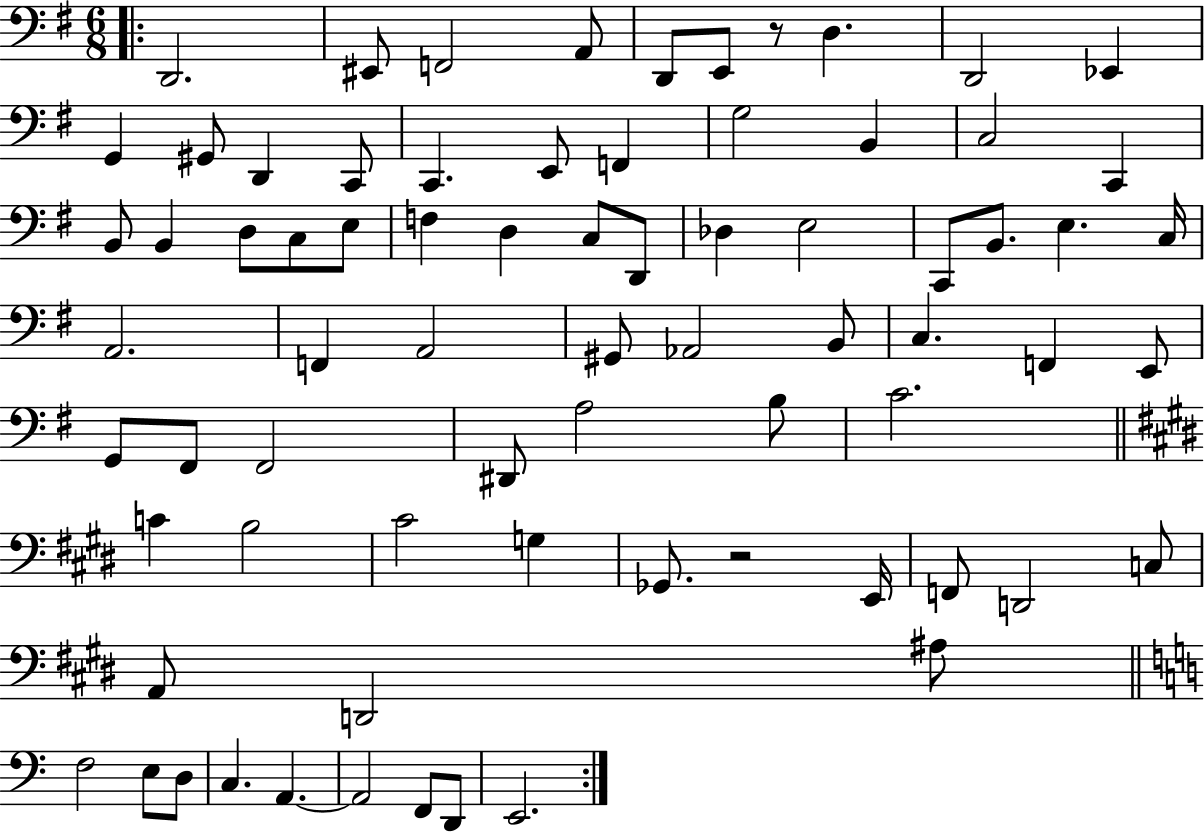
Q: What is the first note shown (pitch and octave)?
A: D2